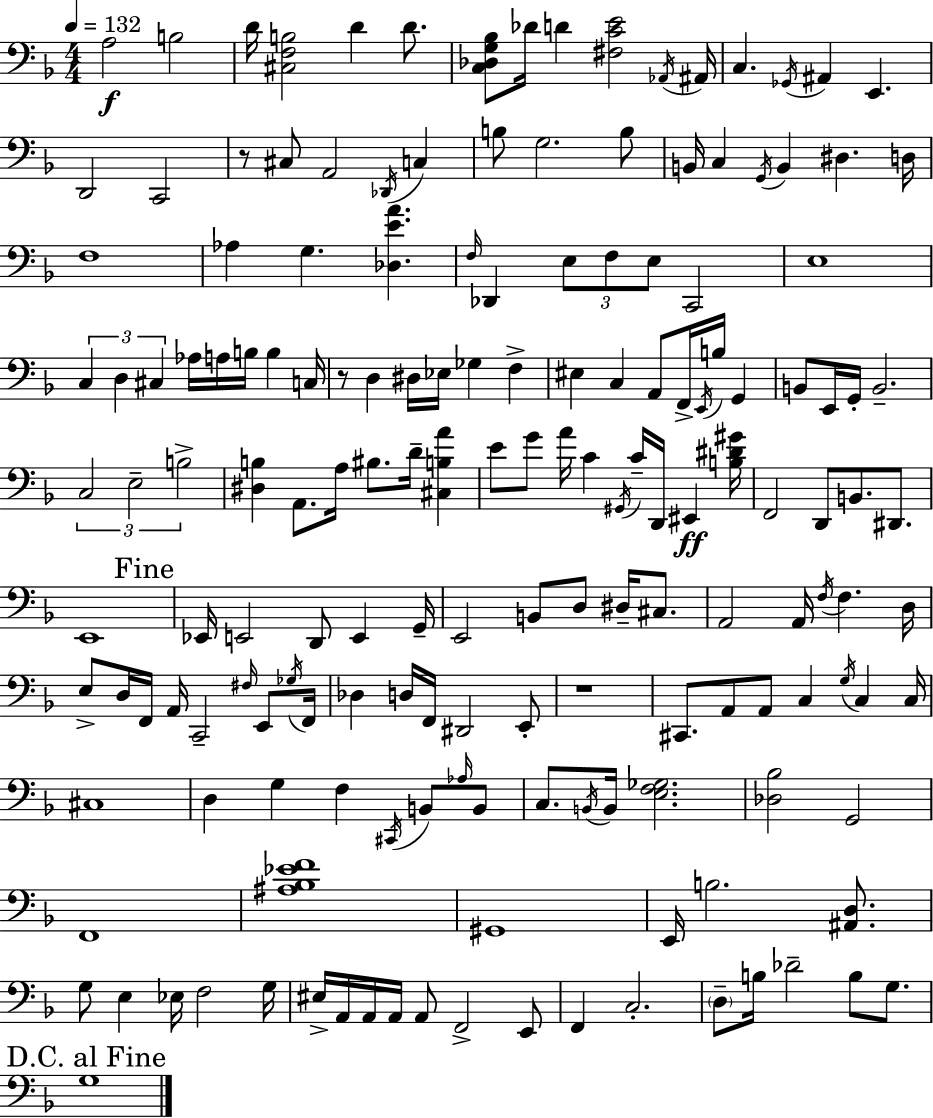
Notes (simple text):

A3/h B3/h D4/s [C#3,F3,B3]/h D4/q D4/e. [C3,Db3,G3,Bb3]/e Db4/s D4/q [F#3,C4,E4]/h {Ab2/s} A#2/s C3/q. {Gb2/s} A#2/q E2/q. D2/h C2/h R/e C#3/e A2/h {Db2/s} C3/q B3/e G3/h. B3/e B2/s C3/q {G2/s} B2/q D#3/q. D3/s F3/w Ab3/q G3/q. [Db3,E4,A4]/q. {F3/s} Db2/q 3(E3/e F3/e E3/e) C2/h E3/w 3(C3/q D3/q C#3/q) Ab3/s A3/s B3/s B3/q C3/s R/e D3/q D#3/s Eb3/s Gb3/q F3/q E#3/q C3/q A2/e F2/s {E2/s} B3/s G2/q B2/e E2/s G2/s B2/h. 3(C3/h E3/h B3/h) [D#3,B3]/q A2/e. A3/s B#3/e. D4/s [C#3,B3,A4]/q E4/e G4/e A4/s C4/q {G#2/s} C4/s D2/s E#2/q [B3,D#4,G#4]/s F2/h D2/e B2/e. D#2/e. E2/w Eb2/s E2/h D2/e E2/q G2/s E2/h B2/e D3/e D#3/s C#3/e. A2/h A2/s {F3/s} F3/q. D3/s E3/e D3/s F2/s A2/s C2/h {F#3/s} E2/e {Gb3/s} F2/s Db3/q D3/s F2/s D#2/h E2/e R/w C#2/e. A2/e A2/e C3/q {G3/s} C3/q C3/s C#3/w D3/q G3/q F3/q {C#2/s} B2/e {Ab3/s} B2/e C3/e. {B2/s} B2/s [E3,F3,Gb3]/h. [Db3,Bb3]/h G2/h F2/w [A#3,Bb3,Eb4,F4]/w G#2/w E2/s B3/h. [A#2,D3]/e. G3/e E3/q Eb3/s F3/h G3/s E#3/s A2/s A2/s A2/s A2/e F2/h E2/e F2/q C3/h. D3/e B3/s Db4/h B3/e G3/e. G3/w